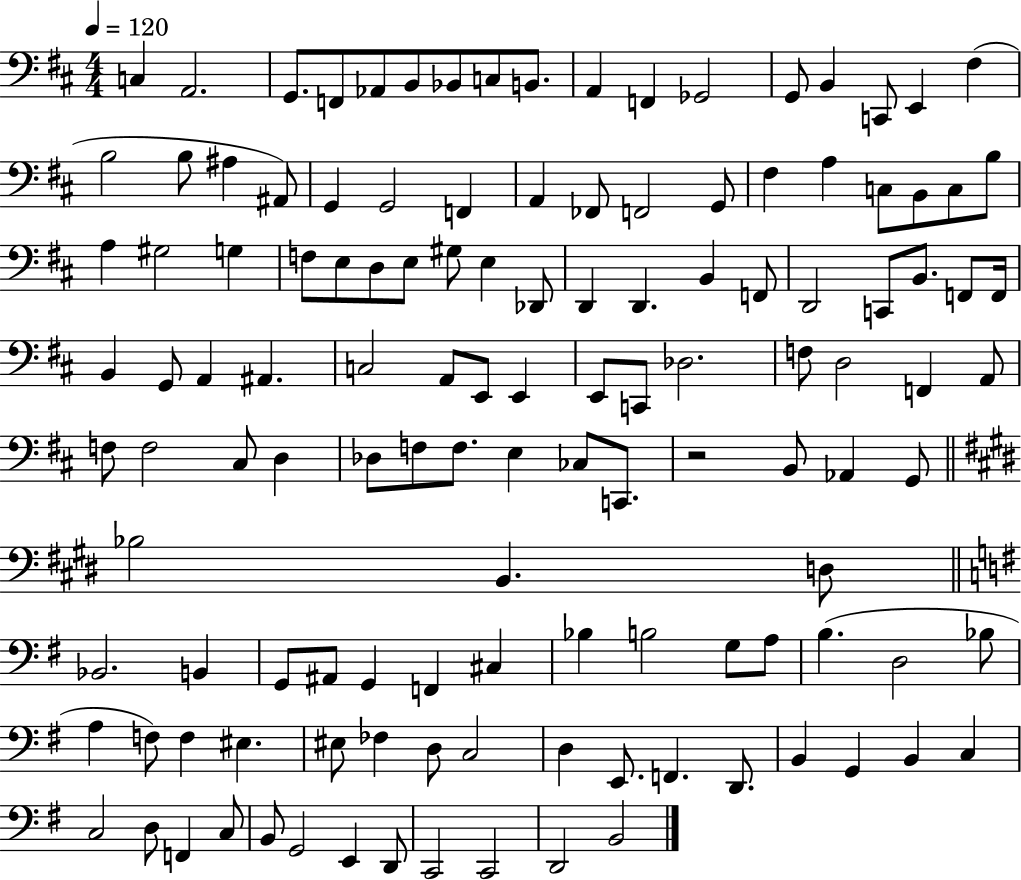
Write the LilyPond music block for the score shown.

{
  \clef bass
  \numericTimeSignature
  \time 4/4
  \key d \major
  \tempo 4 = 120
  c4 a,2. | g,8. f,8 aes,8 b,8 bes,8 c8 b,8. | a,4 f,4 ges,2 | g,8 b,4 c,8 e,4 fis4( | \break b2 b8 ais4 ais,8) | g,4 g,2 f,4 | a,4 fes,8 f,2 g,8 | fis4 a4 c8 b,8 c8 b8 | \break a4 gis2 g4 | f8 e8 d8 e8 gis8 e4 des,8 | d,4 d,4. b,4 f,8 | d,2 c,8 b,8. f,8 f,16 | \break b,4 g,8 a,4 ais,4. | c2 a,8 e,8 e,4 | e,8 c,8 des2. | f8 d2 f,4 a,8 | \break f8 f2 cis8 d4 | des8 f8 f8. e4 ces8 c,8. | r2 b,8 aes,4 g,8 | \bar "||" \break \key e \major bes2 b,4. d8 | \bar "||" \break \key g \major bes,2. b,4 | g,8 ais,8 g,4 f,4 cis4 | bes4 b2 g8 a8 | b4.( d2 bes8 | \break a4 f8) f4 eis4. | eis8 fes4 d8 c2 | d4 e,8. f,4. d,8. | b,4 g,4 b,4 c4 | \break c2 d8 f,4 c8 | b,8 g,2 e,4 d,8 | c,2 c,2 | d,2 b,2 | \break \bar "|."
}